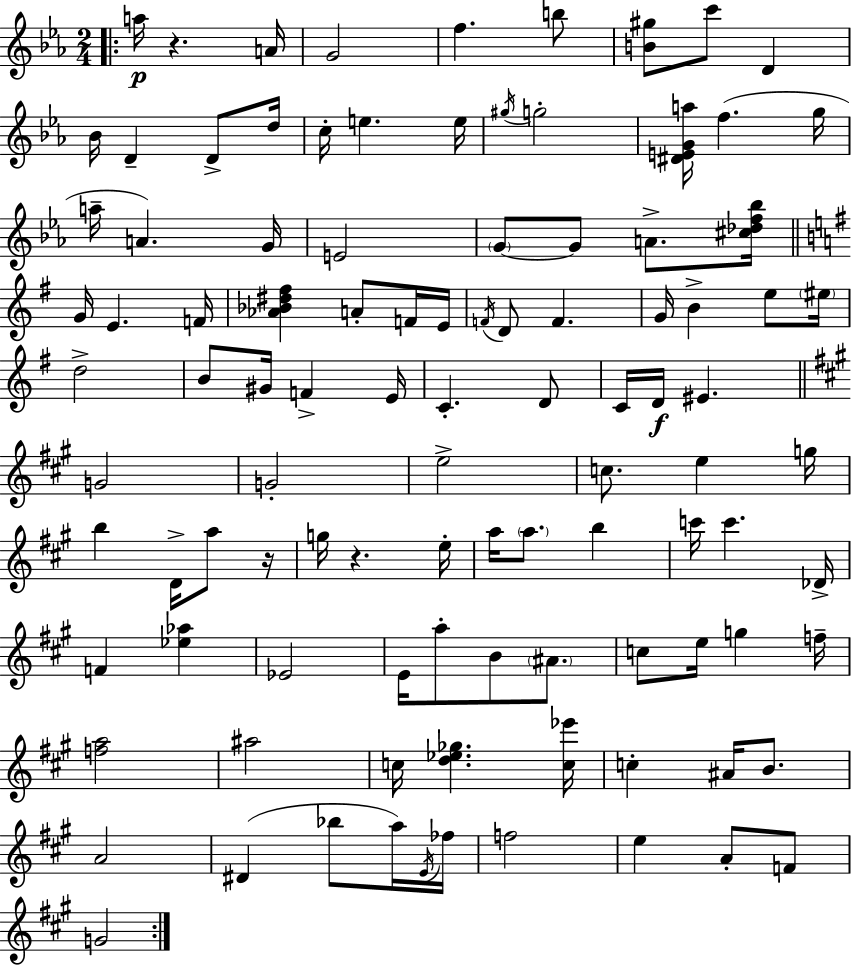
X:1
T:
M:2/4
L:1/8
K:Eb
|: !p!=a/2 z3 =A/2 | G4 | f3 =b | [=B^g] c' D2 |
B/2 !tenuto!D2 !accent!D d/2 | .c/2 =e3 =e/2 | {/^g/2} .=g4 | [^D=EG=a]/2 (f3 g/2 |
!tenuto!=a/2 =A3) G/2 | =E4 | G- G !accent!=A3/2 [^c_dfb]/2 ||
K:G
G/2 E3 =F/2 | [_A_B^df]2 .=A =F/2 E/2 | {/=F/2} D =F3 | G/2 !accent!B2 e ^e/2 |
!accent!d4 | B ^G/2 !accent!=F2 E/2 | .C3 D | C/2 !f!D/2 ^E3 ||
K:A
=G4 | .=G4 | !accent!e4 | =c3/2 e2 =g/2 |
b2 !accent!D/2 a z/2 | =g/2 z3 .e/2 | a/2 a3/2 b2 | =c'/2 =c'3 !accent!_D/2 |
=F2 [_e_a]2 | _E4 | E/2 .a B ^A3/2 | =c e/2 =g2 !tenuto!=f/2 |
[=fa]4 | ^a4 | =c/2 [d_e_g]3 [=c_e']/2 | .=c2 ^A/2 B3/2 |
A4 | (^D2 _b a/2) {/E/2} _f/2 | =f4 | e2 .A =F |
=G4 :|